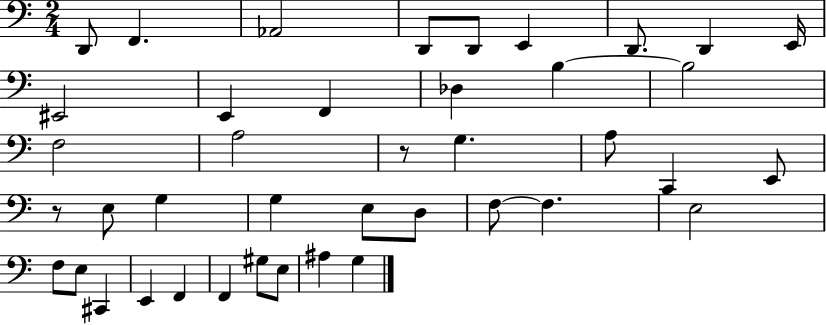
D2/e F2/q. Ab2/h D2/e D2/e E2/q D2/e. D2/q E2/s E#2/h E2/q F2/q Db3/q B3/q B3/h F3/h A3/h R/e G3/q. A3/e C2/q E2/e R/e E3/e G3/q G3/q E3/e D3/e F3/e F3/q. E3/h F3/e E3/e C#2/q E2/q F2/q F2/q G#3/e E3/e A#3/q G3/q